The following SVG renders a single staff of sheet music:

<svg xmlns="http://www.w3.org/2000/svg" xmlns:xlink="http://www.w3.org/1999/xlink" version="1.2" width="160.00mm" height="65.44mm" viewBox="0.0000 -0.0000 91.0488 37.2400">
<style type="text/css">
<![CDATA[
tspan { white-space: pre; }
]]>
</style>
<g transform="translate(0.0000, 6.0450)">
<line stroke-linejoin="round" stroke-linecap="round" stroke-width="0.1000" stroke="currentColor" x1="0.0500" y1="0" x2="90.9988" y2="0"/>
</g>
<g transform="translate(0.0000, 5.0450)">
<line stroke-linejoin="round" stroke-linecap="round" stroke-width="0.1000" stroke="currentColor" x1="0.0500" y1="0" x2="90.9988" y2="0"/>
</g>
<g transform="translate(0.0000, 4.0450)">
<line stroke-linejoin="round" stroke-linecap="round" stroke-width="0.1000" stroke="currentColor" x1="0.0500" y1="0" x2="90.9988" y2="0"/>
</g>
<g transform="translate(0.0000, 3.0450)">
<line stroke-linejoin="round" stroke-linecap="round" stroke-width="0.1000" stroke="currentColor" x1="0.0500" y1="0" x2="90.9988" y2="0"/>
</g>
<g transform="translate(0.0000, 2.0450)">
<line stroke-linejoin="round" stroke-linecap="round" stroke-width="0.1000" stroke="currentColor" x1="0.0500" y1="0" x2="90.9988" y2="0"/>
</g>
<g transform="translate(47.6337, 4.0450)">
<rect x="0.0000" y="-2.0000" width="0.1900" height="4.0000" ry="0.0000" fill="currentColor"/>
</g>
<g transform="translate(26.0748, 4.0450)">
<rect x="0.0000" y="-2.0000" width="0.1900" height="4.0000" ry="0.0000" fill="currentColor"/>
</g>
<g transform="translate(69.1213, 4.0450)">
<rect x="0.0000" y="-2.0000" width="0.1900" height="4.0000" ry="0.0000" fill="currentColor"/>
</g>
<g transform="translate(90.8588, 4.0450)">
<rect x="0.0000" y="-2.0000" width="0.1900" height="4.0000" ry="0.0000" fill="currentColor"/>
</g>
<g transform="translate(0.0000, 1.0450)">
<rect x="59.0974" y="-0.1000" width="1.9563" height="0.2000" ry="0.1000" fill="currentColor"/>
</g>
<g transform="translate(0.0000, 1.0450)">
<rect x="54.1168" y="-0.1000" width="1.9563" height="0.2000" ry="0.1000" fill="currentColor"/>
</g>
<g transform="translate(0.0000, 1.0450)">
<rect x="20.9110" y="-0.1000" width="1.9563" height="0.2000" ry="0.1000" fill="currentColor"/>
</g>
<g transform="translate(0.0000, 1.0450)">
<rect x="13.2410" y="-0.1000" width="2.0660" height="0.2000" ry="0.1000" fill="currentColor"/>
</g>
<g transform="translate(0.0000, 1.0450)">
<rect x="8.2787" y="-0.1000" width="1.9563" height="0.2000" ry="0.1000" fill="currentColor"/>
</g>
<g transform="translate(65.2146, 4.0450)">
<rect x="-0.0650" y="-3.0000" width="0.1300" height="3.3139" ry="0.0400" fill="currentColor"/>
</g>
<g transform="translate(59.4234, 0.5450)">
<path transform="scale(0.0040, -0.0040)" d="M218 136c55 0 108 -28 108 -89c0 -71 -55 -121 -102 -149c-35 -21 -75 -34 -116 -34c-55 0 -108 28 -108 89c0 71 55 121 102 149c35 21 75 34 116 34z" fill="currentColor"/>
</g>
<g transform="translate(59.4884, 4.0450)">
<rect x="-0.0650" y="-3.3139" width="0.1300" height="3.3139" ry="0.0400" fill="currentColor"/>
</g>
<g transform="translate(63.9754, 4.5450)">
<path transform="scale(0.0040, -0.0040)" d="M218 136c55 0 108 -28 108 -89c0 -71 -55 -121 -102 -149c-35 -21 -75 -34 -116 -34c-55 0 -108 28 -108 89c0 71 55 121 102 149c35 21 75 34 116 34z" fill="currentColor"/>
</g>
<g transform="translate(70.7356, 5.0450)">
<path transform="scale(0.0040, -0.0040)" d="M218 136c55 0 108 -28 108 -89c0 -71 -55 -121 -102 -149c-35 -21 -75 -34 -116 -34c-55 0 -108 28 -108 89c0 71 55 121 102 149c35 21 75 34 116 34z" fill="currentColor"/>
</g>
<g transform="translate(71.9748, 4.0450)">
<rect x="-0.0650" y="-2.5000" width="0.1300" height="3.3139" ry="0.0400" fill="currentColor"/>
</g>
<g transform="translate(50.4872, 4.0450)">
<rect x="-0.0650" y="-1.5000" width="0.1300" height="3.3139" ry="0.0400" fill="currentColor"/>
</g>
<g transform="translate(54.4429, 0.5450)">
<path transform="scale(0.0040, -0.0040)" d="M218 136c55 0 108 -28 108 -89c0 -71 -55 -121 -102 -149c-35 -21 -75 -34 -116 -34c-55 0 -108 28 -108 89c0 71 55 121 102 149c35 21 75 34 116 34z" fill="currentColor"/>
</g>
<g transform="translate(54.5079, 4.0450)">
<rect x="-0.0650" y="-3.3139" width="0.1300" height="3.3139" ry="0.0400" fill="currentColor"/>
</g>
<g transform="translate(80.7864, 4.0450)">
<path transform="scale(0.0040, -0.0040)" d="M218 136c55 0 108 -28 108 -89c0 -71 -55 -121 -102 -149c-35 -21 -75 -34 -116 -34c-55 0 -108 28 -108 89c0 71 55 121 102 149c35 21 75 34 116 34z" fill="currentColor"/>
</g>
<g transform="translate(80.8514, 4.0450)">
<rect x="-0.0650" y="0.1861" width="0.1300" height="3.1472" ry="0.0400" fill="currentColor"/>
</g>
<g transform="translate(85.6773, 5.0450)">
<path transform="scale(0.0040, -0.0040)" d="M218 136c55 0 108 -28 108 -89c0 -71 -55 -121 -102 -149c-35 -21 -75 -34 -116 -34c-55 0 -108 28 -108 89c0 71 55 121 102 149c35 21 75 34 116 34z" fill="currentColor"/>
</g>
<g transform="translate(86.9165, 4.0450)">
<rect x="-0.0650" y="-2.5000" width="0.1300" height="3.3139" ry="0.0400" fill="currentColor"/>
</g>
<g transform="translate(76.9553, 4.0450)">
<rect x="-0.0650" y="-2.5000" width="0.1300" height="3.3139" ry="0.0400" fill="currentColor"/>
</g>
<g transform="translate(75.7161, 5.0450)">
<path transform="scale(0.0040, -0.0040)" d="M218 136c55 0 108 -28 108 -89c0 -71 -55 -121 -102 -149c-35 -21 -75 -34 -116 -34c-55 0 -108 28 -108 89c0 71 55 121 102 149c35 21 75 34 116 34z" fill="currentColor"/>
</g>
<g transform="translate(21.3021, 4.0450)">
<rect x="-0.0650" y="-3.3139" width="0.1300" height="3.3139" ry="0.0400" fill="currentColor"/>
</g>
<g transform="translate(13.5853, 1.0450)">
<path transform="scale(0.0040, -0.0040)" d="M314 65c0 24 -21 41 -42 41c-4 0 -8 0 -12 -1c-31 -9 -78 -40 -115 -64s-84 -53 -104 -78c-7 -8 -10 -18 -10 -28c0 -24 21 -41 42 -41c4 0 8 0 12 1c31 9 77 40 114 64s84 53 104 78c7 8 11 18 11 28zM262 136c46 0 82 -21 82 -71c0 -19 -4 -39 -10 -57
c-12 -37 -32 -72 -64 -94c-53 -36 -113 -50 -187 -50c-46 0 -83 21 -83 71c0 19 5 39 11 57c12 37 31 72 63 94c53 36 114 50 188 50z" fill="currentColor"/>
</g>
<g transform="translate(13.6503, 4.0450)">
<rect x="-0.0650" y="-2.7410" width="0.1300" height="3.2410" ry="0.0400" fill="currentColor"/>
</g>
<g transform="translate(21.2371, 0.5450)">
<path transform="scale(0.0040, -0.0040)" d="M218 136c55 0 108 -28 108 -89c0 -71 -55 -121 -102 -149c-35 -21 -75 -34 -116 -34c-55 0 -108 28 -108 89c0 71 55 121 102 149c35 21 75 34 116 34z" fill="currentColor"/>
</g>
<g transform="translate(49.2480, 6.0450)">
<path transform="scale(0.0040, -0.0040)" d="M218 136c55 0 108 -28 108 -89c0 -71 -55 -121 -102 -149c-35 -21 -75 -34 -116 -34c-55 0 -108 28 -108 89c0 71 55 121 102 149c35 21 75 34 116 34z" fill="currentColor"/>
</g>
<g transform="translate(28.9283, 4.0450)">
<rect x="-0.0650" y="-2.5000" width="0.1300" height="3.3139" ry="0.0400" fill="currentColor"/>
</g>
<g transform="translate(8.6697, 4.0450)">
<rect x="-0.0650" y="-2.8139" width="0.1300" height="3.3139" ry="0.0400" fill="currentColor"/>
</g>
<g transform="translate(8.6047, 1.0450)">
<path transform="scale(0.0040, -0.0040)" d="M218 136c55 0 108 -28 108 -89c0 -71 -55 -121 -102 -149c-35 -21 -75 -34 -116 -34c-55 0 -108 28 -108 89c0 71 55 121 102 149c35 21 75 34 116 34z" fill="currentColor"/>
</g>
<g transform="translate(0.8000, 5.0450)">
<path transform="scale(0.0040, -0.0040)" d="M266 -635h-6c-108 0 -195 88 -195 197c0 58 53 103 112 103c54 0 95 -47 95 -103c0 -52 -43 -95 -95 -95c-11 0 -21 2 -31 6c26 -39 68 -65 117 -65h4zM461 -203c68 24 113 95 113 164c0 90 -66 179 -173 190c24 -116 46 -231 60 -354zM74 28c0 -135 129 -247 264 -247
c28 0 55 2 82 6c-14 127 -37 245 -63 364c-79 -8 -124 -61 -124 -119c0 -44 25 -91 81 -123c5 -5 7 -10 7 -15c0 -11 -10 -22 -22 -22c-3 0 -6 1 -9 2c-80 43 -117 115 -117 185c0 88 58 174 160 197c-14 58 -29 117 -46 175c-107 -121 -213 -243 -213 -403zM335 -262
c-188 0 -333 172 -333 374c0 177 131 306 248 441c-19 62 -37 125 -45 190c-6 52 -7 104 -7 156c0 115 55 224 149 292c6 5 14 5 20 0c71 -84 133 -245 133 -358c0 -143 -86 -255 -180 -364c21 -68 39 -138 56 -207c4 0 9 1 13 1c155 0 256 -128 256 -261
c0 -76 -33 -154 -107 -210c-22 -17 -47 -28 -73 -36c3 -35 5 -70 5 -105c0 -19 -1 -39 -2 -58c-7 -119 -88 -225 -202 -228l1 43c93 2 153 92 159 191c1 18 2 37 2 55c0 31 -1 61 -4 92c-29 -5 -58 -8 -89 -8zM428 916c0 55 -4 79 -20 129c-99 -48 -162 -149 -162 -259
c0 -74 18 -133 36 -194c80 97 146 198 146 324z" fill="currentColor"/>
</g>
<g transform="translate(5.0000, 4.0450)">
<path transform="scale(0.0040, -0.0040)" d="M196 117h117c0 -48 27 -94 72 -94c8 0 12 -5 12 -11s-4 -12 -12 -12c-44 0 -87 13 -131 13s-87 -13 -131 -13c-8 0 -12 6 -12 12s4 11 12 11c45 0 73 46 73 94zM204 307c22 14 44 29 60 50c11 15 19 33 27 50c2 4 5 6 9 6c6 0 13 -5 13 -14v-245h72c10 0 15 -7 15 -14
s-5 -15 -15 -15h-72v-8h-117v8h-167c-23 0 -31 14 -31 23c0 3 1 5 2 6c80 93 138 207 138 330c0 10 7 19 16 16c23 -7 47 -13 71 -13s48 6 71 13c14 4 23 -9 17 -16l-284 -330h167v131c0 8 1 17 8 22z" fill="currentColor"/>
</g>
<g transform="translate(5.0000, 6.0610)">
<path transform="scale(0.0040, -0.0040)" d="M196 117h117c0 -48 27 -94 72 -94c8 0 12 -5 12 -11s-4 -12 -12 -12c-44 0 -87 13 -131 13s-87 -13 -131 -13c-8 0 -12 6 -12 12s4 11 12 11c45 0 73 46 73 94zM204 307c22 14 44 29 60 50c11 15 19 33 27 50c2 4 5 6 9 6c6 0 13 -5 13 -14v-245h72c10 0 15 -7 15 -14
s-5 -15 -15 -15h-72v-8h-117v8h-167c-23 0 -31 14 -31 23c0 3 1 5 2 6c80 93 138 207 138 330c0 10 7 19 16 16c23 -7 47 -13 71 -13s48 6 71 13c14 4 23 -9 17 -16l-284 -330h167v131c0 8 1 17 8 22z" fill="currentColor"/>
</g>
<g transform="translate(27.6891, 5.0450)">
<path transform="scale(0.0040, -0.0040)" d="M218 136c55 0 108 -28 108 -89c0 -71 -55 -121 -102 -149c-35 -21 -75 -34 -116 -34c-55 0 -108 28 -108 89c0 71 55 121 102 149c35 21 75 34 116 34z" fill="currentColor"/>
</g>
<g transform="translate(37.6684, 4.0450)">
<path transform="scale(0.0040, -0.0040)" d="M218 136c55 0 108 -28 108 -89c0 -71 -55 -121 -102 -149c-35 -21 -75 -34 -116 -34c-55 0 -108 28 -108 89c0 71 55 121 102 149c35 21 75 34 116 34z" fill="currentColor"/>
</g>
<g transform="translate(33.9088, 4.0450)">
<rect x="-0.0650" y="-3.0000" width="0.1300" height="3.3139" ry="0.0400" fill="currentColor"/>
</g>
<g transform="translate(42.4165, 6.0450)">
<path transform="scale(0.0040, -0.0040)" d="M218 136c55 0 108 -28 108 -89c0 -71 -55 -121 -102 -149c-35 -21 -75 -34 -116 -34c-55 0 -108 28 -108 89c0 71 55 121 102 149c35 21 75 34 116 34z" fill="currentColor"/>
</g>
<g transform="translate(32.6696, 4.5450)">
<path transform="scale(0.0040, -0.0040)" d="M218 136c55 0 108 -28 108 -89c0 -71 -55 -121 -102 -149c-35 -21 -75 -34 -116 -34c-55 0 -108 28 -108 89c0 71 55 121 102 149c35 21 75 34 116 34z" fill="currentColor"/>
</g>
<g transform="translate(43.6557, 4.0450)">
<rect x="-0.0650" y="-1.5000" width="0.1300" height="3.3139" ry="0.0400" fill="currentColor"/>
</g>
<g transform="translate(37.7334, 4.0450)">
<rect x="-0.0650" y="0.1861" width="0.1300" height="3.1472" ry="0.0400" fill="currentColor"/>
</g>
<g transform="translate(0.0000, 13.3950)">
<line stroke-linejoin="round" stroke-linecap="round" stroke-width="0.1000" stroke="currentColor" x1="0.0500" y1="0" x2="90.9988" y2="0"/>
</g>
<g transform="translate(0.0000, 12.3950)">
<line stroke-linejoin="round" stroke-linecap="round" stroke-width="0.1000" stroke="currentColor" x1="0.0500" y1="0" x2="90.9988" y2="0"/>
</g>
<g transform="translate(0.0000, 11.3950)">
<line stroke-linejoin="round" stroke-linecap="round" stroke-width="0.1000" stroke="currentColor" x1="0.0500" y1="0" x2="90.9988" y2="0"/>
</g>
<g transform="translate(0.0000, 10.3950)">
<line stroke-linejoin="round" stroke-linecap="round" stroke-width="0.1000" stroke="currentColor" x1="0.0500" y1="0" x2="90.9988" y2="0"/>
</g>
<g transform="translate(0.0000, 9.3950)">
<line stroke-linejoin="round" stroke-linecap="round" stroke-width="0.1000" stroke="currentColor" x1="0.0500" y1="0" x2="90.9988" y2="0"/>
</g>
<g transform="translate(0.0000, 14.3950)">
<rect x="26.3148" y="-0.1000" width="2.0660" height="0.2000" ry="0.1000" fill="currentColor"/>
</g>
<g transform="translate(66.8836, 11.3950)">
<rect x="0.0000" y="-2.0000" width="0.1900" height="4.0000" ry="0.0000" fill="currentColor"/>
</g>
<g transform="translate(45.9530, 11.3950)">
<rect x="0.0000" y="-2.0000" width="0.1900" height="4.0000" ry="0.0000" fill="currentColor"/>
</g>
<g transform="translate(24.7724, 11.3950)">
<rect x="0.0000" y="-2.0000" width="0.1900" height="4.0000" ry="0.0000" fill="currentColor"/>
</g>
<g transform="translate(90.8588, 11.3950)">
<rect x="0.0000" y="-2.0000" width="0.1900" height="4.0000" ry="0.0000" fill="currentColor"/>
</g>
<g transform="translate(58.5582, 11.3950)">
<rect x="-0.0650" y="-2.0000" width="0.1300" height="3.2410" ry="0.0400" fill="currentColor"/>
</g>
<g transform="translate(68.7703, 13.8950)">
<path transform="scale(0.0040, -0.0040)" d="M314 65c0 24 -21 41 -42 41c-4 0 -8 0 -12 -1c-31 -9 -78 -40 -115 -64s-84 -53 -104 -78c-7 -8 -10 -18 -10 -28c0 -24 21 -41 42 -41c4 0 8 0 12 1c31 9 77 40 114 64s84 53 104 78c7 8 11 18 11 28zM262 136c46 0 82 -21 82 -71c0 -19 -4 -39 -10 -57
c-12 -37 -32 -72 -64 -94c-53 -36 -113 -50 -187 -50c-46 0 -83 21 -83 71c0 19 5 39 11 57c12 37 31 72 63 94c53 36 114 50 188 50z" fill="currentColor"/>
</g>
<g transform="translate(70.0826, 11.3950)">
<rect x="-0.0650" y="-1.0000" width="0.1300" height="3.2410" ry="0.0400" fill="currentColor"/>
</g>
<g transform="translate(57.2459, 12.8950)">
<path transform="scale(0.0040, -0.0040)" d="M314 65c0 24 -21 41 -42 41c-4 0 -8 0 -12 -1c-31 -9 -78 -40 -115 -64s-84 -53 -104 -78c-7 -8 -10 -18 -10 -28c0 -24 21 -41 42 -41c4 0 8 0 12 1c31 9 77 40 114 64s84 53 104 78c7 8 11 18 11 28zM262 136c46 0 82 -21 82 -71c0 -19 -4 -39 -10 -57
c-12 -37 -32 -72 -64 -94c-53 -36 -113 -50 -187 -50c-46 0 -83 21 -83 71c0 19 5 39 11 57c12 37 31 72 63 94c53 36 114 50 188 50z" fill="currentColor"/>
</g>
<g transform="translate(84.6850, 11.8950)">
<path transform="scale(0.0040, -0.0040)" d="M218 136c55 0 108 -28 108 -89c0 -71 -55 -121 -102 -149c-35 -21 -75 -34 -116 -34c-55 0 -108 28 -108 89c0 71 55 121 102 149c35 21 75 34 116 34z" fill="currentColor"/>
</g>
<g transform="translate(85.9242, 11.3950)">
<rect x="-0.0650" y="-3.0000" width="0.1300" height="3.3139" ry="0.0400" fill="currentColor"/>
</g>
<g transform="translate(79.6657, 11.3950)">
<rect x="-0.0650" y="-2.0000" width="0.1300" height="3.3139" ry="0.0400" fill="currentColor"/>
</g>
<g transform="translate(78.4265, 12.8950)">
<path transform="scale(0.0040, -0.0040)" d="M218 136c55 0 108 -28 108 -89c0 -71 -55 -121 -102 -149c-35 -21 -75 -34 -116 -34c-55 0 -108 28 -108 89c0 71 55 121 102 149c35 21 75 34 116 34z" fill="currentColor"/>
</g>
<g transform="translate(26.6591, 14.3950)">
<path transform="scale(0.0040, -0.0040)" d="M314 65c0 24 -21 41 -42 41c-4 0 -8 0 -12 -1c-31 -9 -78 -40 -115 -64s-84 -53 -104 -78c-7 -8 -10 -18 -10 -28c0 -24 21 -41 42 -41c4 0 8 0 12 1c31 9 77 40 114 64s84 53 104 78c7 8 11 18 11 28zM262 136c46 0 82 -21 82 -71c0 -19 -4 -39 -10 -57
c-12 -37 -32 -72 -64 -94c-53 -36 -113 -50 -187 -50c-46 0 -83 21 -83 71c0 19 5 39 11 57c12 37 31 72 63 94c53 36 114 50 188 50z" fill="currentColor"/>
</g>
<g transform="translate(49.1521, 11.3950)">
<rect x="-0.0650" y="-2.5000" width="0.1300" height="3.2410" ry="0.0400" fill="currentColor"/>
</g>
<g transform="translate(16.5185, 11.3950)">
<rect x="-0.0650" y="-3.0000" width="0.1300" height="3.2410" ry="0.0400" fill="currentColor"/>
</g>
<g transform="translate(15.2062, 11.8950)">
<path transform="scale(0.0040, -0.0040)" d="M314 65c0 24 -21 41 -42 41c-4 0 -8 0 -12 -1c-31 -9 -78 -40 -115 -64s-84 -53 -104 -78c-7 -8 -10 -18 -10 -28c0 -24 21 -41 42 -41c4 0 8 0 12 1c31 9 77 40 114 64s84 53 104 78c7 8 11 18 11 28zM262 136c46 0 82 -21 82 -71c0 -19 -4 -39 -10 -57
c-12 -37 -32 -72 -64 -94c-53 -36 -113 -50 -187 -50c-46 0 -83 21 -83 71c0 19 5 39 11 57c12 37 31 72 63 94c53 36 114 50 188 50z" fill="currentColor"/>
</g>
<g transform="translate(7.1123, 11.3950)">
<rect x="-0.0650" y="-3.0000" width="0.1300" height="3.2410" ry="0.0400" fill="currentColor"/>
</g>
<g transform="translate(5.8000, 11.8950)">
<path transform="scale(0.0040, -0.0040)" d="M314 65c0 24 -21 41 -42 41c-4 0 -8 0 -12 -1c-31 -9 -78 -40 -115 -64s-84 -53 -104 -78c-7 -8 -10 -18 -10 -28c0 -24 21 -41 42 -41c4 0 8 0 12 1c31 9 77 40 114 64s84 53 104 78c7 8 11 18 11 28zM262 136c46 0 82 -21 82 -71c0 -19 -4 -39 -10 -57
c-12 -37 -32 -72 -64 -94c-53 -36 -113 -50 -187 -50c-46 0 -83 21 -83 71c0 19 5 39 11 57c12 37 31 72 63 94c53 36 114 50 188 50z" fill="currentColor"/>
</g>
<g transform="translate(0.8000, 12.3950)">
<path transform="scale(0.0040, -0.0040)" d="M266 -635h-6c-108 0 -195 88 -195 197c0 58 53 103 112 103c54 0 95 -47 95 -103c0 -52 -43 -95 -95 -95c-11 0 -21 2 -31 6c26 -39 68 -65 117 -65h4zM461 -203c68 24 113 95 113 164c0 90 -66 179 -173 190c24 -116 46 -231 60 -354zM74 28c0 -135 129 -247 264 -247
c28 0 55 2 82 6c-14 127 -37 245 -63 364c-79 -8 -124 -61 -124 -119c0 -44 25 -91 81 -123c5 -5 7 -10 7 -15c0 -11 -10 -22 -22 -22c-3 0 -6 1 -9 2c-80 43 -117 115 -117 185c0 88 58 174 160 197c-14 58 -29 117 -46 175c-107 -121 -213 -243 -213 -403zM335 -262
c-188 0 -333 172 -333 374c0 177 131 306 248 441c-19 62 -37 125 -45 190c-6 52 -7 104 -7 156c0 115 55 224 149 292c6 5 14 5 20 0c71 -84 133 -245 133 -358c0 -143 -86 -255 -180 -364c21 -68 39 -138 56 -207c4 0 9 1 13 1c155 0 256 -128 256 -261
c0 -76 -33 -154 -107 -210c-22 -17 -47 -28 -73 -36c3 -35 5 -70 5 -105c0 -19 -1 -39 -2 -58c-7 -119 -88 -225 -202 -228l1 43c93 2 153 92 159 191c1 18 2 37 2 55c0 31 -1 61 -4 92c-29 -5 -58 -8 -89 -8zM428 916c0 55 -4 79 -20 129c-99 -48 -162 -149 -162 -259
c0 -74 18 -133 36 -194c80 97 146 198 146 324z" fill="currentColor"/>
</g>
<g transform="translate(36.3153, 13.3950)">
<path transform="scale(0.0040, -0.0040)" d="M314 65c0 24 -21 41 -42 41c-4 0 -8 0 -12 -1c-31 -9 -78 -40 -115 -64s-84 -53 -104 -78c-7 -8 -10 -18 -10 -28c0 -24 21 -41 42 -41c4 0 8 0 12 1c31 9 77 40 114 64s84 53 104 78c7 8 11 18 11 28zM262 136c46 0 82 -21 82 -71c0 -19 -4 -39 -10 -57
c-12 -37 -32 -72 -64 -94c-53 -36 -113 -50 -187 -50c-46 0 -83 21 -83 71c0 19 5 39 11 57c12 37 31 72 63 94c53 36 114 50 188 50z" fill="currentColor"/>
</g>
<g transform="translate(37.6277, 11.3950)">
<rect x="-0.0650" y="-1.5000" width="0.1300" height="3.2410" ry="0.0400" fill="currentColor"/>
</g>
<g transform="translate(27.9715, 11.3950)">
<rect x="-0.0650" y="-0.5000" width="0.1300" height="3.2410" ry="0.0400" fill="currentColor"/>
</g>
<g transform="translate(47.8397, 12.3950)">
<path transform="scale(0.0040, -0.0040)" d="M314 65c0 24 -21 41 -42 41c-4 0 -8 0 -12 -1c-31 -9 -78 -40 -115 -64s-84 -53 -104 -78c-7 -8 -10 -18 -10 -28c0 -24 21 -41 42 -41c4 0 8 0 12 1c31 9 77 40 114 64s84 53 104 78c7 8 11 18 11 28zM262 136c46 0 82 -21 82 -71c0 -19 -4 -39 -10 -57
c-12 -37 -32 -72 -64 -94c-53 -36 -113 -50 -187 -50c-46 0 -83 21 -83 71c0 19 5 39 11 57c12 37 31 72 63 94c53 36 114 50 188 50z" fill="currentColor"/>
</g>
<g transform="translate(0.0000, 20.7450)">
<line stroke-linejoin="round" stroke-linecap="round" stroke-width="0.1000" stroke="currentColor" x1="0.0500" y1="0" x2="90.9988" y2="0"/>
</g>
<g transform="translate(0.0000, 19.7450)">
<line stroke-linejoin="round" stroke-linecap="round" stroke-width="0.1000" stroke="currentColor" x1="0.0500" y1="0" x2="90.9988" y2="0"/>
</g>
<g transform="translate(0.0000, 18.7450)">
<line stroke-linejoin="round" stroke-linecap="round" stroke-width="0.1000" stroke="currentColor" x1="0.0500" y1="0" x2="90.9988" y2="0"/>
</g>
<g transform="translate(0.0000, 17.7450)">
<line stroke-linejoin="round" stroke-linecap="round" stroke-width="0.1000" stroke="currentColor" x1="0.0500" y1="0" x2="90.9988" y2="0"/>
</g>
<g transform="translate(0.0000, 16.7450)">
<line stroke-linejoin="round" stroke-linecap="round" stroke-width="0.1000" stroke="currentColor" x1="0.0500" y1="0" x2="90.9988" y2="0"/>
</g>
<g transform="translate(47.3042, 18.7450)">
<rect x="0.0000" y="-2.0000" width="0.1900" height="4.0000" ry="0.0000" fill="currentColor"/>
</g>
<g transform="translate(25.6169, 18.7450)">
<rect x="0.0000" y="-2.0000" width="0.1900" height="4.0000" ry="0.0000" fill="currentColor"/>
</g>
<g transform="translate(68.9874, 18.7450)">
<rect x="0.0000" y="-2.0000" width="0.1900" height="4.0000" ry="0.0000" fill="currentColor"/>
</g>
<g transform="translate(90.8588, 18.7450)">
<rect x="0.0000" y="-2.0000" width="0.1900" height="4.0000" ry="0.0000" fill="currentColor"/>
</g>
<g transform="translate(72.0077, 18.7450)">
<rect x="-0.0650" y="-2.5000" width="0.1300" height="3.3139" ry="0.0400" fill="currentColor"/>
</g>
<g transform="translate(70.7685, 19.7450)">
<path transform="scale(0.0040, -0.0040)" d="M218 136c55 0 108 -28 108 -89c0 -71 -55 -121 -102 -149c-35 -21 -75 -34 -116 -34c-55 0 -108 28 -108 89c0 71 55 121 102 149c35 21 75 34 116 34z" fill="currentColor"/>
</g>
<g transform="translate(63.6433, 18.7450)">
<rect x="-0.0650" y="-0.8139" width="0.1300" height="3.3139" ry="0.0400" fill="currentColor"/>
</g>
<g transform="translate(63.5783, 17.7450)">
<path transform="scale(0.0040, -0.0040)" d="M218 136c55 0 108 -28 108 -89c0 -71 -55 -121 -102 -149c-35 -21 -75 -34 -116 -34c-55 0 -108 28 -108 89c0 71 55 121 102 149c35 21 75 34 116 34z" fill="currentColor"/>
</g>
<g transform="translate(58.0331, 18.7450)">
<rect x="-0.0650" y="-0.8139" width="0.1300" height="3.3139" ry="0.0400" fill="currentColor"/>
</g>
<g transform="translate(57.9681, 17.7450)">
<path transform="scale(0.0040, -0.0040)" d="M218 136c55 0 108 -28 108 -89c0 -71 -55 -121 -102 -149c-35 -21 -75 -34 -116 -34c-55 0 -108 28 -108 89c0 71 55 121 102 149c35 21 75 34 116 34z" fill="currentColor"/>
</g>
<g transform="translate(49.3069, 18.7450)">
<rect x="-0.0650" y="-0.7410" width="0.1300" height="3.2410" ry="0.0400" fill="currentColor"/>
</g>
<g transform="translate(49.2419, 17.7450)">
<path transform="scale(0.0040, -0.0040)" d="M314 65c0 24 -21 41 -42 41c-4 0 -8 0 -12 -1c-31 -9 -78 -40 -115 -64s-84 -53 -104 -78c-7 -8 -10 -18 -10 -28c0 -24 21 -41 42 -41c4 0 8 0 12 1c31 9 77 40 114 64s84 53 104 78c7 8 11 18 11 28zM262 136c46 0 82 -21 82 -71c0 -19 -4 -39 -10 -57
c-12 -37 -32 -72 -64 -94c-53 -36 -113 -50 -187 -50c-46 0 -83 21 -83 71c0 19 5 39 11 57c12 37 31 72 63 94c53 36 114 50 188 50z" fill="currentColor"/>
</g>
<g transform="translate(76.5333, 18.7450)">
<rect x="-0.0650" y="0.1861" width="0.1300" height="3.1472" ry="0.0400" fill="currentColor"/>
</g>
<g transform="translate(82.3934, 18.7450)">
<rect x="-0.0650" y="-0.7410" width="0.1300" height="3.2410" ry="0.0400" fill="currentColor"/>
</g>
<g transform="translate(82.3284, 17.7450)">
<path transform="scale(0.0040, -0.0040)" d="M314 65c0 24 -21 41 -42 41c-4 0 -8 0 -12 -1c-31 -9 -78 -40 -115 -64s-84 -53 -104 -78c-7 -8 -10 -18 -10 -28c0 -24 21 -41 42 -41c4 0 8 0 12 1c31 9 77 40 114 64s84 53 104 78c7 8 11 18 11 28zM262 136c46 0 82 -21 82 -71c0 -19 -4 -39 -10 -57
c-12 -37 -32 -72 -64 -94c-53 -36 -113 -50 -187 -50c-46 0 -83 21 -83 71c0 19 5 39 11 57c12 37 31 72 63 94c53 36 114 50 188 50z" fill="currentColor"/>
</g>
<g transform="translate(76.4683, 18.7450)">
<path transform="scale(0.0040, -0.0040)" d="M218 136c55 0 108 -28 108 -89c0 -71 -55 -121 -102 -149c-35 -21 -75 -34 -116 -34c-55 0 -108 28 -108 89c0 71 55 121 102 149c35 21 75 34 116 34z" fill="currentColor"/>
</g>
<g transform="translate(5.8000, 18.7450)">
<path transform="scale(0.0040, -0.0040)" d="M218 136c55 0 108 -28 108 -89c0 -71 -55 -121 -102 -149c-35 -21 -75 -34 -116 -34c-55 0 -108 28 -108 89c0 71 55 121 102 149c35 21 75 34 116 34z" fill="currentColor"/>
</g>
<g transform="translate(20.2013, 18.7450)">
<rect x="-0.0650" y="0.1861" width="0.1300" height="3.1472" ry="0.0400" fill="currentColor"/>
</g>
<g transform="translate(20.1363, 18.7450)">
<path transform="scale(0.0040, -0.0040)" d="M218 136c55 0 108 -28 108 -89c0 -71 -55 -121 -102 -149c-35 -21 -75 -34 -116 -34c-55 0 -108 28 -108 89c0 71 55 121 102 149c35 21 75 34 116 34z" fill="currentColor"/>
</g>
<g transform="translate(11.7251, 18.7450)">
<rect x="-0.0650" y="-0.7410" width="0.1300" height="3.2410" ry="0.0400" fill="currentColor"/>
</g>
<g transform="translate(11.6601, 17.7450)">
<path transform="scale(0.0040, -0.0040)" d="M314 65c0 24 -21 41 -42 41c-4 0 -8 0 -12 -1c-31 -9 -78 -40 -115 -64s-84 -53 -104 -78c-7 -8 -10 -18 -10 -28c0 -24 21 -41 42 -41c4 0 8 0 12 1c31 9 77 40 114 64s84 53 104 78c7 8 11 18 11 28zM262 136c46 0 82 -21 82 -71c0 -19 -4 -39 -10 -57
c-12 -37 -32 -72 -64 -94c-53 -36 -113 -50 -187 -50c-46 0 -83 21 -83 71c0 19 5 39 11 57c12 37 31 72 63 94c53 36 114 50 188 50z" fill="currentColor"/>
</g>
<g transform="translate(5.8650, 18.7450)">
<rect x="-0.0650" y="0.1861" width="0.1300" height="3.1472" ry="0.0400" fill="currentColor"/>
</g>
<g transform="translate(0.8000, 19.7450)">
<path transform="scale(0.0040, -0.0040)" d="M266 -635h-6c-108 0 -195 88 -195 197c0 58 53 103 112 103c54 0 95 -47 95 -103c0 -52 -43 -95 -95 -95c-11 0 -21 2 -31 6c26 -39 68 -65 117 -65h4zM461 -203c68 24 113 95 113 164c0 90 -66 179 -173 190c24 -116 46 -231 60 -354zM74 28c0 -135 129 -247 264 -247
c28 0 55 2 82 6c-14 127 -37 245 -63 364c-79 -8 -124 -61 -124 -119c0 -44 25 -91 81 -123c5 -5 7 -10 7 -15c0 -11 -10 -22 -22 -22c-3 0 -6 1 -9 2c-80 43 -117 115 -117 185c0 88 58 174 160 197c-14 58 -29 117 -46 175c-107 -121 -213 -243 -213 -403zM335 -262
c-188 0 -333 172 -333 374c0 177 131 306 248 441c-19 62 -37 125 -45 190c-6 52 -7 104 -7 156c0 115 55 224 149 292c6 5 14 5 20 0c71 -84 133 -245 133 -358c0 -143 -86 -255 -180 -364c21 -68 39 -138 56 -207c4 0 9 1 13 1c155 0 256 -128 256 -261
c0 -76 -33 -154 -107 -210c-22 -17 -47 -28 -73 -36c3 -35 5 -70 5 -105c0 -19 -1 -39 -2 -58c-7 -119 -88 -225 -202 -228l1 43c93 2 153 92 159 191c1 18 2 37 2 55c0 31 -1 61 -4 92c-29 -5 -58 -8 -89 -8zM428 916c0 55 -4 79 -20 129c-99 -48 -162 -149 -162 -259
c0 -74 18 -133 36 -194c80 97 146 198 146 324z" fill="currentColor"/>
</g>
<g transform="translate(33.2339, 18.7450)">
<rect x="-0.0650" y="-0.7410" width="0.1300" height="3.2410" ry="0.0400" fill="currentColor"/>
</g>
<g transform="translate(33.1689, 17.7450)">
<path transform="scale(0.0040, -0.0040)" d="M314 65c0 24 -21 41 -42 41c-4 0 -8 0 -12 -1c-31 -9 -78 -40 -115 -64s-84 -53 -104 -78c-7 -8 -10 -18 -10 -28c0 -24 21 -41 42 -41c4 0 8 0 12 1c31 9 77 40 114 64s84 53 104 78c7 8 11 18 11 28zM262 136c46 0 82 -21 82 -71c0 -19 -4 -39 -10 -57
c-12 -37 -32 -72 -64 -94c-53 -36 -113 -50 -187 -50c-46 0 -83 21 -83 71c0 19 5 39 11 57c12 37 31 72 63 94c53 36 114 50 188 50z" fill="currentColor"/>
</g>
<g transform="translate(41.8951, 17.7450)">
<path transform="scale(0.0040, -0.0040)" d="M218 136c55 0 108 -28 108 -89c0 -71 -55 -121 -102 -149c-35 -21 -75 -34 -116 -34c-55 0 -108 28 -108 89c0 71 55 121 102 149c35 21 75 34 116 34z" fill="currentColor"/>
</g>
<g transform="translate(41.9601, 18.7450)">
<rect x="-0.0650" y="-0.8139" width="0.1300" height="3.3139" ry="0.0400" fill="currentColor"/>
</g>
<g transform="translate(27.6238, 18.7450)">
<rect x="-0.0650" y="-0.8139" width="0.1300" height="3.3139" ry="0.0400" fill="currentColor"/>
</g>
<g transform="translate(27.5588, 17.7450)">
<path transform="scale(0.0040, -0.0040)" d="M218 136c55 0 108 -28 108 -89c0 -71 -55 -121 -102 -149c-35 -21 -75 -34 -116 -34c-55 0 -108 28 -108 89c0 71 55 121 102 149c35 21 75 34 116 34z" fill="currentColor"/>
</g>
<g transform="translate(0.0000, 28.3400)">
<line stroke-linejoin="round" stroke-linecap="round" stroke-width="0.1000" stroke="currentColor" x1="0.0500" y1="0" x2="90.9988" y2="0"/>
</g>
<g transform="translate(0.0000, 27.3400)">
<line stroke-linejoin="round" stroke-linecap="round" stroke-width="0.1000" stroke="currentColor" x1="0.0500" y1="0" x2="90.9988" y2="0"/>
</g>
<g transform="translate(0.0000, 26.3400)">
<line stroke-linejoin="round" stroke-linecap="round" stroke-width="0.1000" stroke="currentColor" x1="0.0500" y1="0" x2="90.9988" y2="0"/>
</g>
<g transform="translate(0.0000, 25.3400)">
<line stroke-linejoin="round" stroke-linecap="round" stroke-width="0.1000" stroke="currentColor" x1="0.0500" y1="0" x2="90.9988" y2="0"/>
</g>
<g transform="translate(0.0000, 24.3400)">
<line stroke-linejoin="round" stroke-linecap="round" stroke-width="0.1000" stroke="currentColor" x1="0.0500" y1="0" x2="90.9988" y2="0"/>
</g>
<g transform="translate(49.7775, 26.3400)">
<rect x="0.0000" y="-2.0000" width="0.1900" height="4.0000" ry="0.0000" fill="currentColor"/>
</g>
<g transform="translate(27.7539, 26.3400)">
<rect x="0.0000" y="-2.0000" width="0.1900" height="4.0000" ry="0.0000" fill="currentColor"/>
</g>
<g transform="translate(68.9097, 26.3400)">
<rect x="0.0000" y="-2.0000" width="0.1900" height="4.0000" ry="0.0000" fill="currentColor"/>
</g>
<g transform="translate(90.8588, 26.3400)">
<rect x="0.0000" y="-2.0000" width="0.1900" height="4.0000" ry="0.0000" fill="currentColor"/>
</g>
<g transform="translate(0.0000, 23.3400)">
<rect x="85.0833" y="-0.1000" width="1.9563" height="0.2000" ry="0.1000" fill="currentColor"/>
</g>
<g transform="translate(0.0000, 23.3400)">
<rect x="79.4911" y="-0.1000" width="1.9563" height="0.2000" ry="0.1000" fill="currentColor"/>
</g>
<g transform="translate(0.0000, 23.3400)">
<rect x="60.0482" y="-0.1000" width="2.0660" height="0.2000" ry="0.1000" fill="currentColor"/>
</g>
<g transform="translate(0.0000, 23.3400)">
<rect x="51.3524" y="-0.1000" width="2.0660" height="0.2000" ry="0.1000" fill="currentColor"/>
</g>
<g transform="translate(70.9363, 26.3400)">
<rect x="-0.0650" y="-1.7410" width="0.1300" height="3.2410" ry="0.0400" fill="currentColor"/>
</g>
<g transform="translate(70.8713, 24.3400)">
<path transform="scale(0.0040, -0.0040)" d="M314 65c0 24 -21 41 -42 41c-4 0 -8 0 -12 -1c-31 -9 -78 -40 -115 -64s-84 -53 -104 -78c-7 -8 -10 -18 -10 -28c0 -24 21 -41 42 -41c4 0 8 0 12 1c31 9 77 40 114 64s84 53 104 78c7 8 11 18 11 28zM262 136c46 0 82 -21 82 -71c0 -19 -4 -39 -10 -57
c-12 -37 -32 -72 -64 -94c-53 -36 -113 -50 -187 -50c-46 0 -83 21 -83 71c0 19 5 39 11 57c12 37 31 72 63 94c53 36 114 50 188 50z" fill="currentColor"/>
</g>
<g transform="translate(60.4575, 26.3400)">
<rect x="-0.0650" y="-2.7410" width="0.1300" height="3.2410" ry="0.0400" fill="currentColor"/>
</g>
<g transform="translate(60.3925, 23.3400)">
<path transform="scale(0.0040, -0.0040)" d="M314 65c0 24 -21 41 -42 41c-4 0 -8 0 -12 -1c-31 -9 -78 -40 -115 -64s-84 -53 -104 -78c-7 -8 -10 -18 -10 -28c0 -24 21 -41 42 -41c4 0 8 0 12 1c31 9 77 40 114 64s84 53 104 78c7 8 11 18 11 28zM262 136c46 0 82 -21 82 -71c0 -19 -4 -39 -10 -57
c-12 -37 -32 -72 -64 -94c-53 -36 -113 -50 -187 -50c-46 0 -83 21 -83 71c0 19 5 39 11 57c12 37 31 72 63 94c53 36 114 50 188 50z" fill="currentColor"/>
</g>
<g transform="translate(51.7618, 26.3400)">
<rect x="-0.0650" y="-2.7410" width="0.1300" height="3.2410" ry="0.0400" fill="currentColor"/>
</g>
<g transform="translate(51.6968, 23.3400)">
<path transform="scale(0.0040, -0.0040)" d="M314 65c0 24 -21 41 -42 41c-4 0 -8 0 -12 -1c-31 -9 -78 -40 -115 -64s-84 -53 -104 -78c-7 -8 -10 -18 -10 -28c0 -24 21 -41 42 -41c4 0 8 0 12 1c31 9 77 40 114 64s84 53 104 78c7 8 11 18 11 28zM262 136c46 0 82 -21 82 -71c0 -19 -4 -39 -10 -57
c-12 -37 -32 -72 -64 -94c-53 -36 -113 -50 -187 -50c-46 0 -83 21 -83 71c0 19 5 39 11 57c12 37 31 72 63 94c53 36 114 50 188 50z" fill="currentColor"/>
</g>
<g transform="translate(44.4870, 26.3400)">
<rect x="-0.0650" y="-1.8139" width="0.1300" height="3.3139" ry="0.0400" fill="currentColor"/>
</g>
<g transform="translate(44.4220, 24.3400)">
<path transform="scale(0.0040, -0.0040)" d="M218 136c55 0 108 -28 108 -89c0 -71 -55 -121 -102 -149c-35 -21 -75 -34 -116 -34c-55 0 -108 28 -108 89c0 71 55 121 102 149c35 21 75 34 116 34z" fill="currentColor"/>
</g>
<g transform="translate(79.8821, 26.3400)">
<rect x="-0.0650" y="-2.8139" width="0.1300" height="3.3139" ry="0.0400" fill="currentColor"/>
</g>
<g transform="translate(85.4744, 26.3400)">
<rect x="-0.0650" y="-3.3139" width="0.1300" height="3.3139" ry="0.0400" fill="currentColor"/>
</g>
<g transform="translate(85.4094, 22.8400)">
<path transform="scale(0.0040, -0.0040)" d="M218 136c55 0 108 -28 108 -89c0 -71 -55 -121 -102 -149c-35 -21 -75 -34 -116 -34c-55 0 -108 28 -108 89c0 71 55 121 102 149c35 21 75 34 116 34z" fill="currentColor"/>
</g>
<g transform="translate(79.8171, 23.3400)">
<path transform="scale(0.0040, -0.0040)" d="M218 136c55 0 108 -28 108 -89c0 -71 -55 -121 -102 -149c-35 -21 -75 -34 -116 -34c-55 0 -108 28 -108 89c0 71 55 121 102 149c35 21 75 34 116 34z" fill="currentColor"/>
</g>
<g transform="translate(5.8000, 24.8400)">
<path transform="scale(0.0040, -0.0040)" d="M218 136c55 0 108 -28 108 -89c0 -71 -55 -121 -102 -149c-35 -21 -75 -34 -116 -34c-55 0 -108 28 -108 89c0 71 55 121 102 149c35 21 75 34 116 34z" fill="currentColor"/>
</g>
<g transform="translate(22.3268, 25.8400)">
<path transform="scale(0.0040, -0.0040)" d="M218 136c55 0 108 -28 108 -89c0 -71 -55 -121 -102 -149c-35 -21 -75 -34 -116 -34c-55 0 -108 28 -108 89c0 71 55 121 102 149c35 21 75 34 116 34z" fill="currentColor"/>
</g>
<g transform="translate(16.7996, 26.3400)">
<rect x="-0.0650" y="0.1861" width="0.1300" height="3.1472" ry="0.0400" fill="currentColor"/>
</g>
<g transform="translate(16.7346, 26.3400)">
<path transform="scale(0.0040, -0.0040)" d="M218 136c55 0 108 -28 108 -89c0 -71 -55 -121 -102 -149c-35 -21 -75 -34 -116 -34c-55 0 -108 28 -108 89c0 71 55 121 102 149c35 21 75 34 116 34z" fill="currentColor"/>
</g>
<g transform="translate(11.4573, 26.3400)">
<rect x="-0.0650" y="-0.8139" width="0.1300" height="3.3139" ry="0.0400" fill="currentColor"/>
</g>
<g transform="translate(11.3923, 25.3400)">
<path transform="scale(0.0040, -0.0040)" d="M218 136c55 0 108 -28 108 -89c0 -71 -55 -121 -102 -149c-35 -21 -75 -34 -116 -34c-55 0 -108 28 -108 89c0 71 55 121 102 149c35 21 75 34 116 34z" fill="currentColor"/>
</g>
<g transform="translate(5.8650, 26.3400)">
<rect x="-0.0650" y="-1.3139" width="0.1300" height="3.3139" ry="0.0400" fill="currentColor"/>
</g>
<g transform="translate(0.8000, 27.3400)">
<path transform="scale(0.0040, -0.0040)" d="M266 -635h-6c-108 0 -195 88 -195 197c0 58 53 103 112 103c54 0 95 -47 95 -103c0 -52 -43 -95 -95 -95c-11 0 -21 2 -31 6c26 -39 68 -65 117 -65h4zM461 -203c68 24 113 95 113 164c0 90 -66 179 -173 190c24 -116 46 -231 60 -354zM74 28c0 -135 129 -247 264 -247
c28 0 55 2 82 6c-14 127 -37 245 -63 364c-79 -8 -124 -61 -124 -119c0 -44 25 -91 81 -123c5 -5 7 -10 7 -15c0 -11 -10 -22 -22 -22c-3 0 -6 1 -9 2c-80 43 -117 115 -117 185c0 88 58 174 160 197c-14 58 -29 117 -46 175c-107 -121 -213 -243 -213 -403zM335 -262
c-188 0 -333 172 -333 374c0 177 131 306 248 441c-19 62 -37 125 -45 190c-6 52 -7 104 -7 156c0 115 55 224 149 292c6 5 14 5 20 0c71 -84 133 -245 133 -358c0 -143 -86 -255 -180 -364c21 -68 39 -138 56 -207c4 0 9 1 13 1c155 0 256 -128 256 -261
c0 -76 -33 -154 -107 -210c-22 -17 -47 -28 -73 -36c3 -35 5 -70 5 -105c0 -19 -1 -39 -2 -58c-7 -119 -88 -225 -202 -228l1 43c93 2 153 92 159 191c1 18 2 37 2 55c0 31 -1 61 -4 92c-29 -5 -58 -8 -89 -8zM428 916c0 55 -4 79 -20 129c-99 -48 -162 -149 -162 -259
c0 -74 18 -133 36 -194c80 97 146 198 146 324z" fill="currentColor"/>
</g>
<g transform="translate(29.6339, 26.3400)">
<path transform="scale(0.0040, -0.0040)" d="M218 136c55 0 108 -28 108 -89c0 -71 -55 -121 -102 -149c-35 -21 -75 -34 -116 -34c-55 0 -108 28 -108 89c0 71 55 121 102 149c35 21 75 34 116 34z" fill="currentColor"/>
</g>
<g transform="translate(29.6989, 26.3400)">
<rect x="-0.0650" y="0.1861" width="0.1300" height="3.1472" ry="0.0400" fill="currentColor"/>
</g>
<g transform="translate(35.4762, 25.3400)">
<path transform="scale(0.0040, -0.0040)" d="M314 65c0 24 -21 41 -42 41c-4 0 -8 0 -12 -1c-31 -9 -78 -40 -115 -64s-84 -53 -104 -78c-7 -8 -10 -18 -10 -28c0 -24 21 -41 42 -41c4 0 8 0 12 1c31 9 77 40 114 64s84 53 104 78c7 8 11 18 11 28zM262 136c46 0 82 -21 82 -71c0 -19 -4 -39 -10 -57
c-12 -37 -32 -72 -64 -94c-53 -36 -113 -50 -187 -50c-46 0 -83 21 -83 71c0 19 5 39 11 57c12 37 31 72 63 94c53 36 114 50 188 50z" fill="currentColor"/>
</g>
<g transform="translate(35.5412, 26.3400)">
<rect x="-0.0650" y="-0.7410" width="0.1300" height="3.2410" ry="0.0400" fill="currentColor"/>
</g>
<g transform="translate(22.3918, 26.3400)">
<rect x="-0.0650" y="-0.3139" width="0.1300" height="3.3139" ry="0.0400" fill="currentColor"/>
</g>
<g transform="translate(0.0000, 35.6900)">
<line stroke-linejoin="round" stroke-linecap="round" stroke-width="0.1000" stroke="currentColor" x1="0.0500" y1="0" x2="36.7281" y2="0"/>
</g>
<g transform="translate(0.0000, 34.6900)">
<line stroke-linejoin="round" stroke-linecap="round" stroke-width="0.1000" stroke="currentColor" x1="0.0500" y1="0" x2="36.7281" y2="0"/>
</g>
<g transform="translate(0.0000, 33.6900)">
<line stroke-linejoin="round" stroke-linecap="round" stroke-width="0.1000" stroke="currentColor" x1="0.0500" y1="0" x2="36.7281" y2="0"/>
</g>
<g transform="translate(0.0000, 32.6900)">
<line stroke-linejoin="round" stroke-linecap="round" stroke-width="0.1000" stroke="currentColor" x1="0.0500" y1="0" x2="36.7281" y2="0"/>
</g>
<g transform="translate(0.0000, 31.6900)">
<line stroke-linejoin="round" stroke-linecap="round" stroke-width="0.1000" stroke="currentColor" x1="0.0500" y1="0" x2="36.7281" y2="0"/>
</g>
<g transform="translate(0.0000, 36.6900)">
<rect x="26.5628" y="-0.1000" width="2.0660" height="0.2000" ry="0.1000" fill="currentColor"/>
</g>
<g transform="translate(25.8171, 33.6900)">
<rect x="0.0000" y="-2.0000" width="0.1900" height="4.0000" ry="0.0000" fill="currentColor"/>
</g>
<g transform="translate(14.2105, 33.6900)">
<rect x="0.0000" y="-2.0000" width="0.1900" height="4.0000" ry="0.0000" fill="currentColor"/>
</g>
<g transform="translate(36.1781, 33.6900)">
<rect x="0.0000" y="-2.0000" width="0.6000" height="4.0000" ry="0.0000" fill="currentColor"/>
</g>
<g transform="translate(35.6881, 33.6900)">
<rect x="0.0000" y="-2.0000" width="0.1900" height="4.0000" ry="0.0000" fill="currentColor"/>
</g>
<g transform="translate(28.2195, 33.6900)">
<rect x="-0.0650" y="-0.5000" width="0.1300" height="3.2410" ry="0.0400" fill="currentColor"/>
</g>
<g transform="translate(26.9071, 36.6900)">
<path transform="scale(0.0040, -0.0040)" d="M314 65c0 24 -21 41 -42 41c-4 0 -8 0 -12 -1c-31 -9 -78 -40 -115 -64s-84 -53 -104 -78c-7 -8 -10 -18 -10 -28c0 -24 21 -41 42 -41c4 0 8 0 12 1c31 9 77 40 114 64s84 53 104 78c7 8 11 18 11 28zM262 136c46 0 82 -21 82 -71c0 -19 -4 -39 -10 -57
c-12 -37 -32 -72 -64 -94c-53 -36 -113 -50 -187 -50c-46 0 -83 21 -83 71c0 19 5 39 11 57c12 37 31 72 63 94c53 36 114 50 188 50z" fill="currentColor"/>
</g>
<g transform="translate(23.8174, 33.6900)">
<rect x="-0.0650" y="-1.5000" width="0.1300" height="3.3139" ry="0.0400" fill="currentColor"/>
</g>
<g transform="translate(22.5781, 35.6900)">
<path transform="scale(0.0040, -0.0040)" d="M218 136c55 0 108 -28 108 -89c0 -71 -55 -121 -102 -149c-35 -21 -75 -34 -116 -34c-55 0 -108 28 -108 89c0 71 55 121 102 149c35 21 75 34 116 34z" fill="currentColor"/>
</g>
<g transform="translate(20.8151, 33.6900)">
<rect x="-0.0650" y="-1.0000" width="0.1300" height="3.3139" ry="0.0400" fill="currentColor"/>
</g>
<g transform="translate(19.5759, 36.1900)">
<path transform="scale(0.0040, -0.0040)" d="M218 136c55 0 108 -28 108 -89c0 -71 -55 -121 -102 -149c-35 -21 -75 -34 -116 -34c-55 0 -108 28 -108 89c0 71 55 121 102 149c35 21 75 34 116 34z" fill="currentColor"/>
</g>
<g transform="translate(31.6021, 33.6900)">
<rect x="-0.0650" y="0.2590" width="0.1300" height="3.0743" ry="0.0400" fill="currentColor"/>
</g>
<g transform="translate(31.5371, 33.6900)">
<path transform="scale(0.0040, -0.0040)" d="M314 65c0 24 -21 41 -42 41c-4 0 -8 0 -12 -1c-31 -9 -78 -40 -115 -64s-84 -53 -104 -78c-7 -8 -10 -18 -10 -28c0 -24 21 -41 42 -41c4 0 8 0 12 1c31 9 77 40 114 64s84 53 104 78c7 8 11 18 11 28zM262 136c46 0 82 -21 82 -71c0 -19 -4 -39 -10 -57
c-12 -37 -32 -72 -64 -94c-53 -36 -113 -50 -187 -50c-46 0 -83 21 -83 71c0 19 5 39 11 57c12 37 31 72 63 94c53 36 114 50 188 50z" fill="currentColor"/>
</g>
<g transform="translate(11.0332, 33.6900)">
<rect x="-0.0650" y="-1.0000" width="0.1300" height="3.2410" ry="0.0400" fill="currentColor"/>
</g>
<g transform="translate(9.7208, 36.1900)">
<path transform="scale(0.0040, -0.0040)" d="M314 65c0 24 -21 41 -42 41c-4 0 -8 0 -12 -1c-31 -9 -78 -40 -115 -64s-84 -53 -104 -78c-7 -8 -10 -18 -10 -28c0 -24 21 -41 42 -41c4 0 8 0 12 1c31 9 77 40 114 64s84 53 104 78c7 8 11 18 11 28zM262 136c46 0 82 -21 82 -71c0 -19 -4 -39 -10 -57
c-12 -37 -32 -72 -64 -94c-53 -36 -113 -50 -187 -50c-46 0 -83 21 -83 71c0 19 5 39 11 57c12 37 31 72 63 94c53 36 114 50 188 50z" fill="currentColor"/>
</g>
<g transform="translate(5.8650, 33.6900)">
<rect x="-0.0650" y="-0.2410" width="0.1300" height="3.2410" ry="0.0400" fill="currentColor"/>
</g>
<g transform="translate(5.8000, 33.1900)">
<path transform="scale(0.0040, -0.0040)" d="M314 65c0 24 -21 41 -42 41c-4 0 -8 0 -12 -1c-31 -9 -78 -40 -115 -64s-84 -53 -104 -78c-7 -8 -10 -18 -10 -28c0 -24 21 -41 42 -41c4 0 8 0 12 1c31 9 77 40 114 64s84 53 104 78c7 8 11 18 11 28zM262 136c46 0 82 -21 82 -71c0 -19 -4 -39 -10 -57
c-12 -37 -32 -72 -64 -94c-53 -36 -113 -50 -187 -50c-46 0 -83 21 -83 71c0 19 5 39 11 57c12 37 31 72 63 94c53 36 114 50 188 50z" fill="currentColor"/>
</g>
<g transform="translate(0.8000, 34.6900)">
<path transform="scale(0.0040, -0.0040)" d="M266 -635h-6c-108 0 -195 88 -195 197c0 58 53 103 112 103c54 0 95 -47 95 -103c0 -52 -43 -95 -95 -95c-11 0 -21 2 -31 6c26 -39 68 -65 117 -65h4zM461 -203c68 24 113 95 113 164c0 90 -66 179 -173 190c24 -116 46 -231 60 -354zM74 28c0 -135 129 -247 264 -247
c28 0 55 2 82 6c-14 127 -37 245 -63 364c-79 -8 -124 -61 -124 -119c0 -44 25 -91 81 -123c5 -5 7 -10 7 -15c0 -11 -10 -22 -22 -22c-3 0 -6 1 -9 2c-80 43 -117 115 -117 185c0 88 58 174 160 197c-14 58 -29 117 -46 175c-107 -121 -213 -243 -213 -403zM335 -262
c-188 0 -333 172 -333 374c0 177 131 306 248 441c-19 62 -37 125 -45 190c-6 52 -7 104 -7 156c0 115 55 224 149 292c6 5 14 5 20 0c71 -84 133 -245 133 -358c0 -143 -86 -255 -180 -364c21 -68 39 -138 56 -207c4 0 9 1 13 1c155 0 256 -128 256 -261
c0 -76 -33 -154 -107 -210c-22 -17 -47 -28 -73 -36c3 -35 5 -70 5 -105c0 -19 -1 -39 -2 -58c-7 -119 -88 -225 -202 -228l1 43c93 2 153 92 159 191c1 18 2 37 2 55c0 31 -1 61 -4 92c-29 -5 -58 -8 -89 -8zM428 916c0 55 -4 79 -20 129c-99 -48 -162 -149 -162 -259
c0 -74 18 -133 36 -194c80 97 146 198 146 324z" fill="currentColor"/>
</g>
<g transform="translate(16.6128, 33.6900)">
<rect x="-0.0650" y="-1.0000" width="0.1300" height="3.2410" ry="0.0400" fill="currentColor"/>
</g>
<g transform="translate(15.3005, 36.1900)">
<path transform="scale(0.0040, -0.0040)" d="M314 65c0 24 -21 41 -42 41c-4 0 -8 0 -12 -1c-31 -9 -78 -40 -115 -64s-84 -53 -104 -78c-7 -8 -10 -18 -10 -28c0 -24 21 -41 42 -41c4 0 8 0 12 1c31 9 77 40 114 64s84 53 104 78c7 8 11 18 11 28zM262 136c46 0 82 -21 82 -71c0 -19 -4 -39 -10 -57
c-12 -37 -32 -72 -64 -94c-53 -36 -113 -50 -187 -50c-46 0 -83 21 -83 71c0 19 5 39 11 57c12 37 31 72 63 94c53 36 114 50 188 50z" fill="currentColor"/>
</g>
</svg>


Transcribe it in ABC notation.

X:1
T:
M:4/4
L:1/8
K:C
a2 a4 b2 | G2 A2 B2 E2 | E2 b2 b2 A2 | G2 G2 B2 G2 |
A4 A4 | C4 E4 | G4 F4 | D4 F2 A2 |
B2 d4 B2 | d2 d4 d2 | d4 d2 d2 | G2 B2 d4 |
e2 d2 B2 c2 | B2 d4 f2 | a4 a4 | f4 a2 b2 |
c4 D4 | D4 D2 E2 | C4 B4 |]